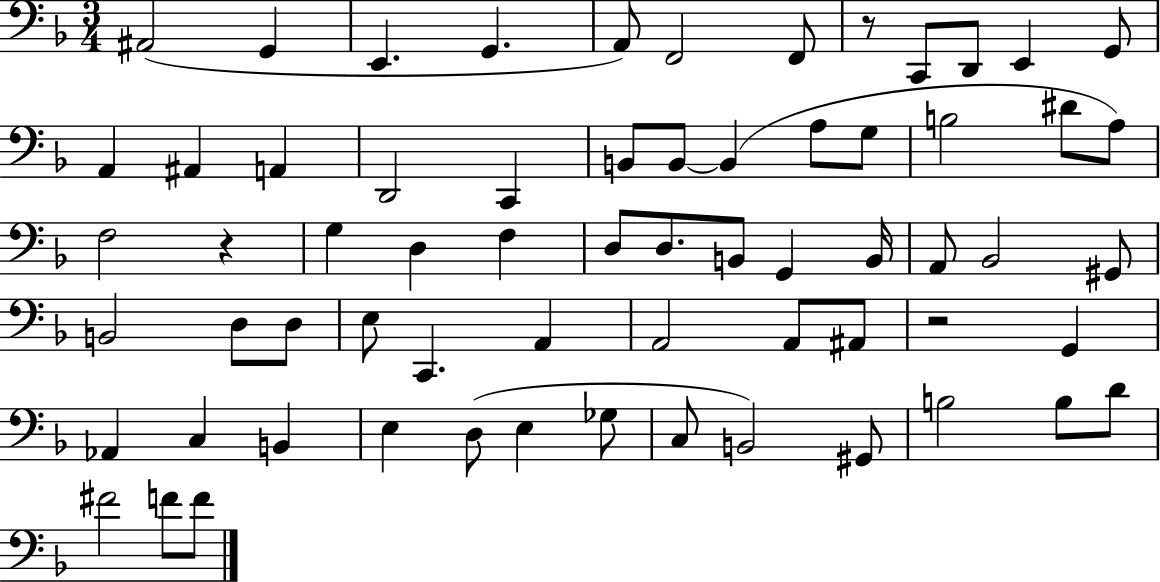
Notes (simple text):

A#2/h G2/q E2/q. G2/q. A2/e F2/h F2/e R/e C2/e D2/e E2/q G2/e A2/q A#2/q A2/q D2/h C2/q B2/e B2/e B2/q A3/e G3/e B3/h D#4/e A3/e F3/h R/q G3/q D3/q F3/q D3/e D3/e. B2/e G2/q B2/s A2/e Bb2/h G#2/e B2/h D3/e D3/e E3/e C2/q. A2/q A2/h A2/e A#2/e R/h G2/q Ab2/q C3/q B2/q E3/q D3/e E3/q Gb3/e C3/e B2/h G#2/e B3/h B3/e D4/e F#4/h F4/e F4/e